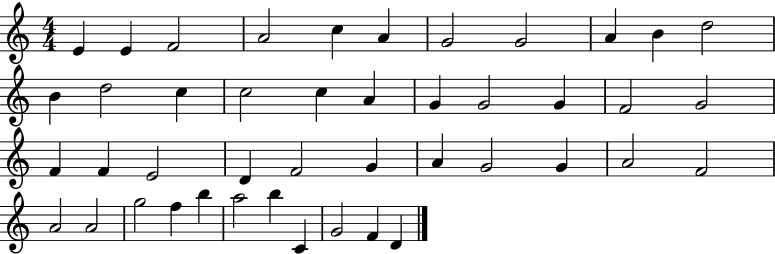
{
  \clef treble
  \numericTimeSignature
  \time 4/4
  \key c \major
  e'4 e'4 f'2 | a'2 c''4 a'4 | g'2 g'2 | a'4 b'4 d''2 | \break b'4 d''2 c''4 | c''2 c''4 a'4 | g'4 g'2 g'4 | f'2 g'2 | \break f'4 f'4 e'2 | d'4 f'2 g'4 | a'4 g'2 g'4 | a'2 f'2 | \break a'2 a'2 | g''2 f''4 b''4 | a''2 b''4 c'4 | g'2 f'4 d'4 | \break \bar "|."
}